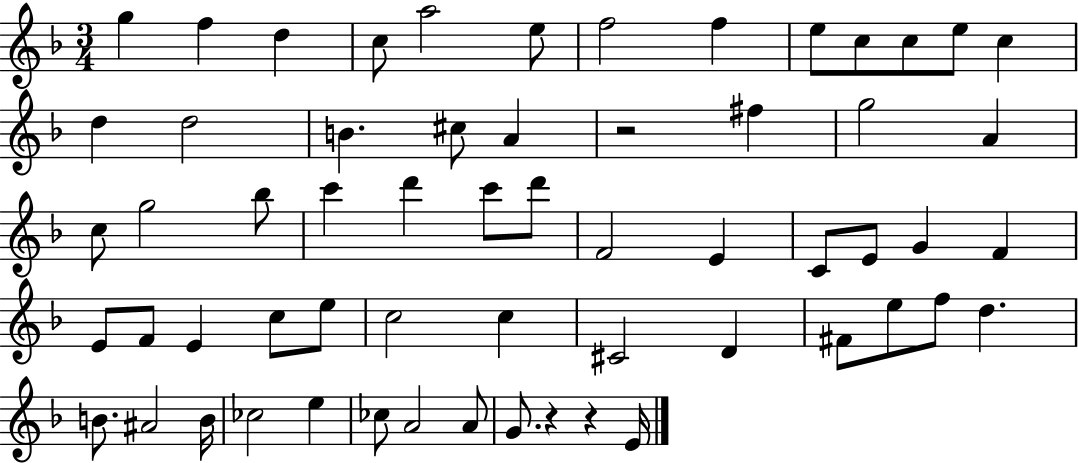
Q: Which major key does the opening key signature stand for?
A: F major